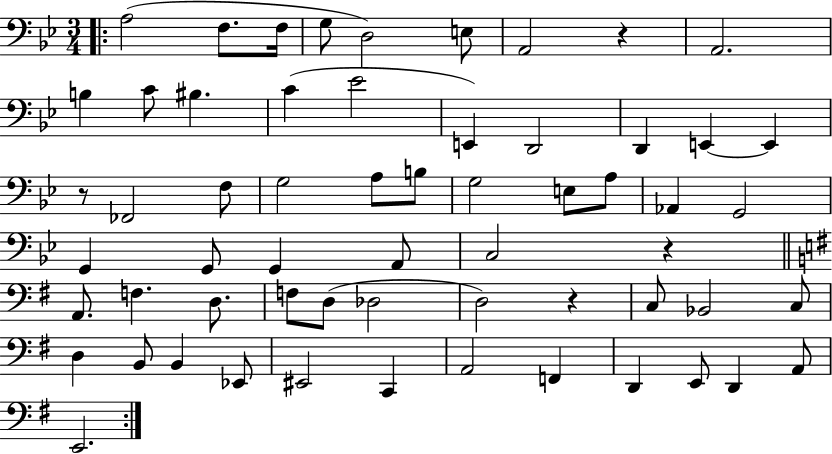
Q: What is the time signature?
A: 3/4